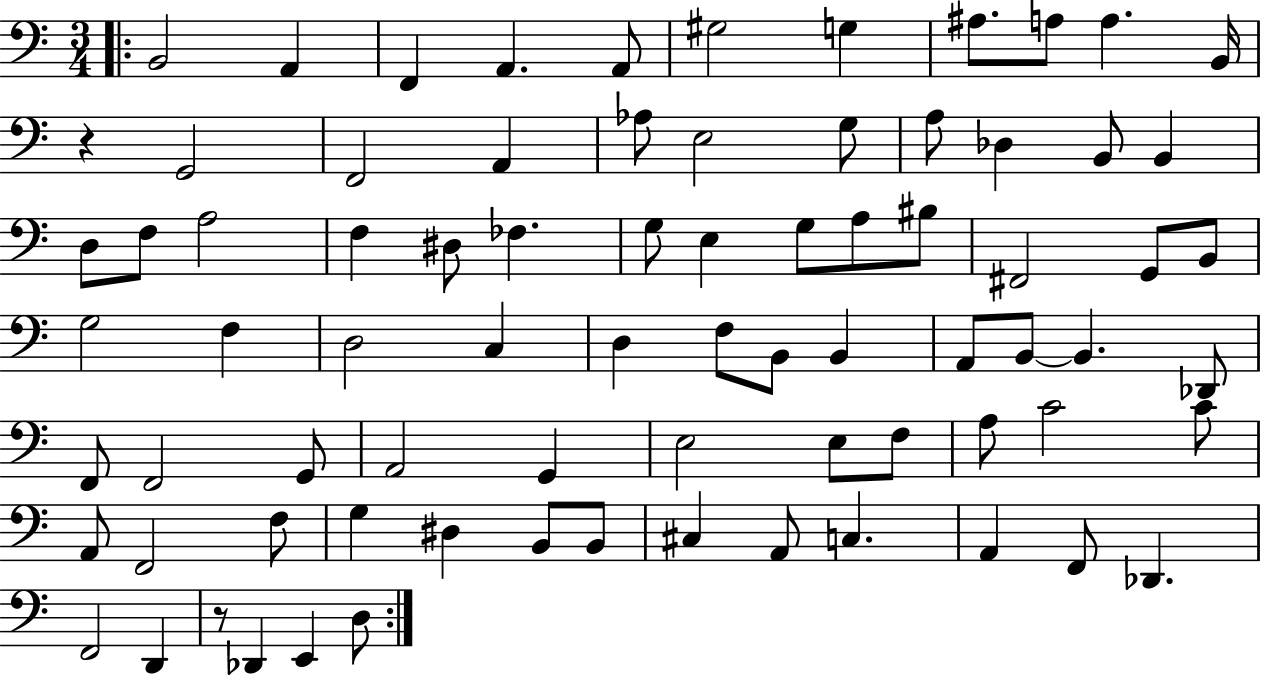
B2/h A2/q F2/q A2/q. A2/e G#3/h G3/q A#3/e. A3/e A3/q. B2/s R/q G2/h F2/h A2/q Ab3/e E3/h G3/e A3/e Db3/q B2/e B2/q D3/e F3/e A3/h F3/q D#3/e Fb3/q. G3/e E3/q G3/e A3/e B#3/e F#2/h G2/e B2/e G3/h F3/q D3/h C3/q D3/q F3/e B2/e B2/q A2/e B2/e B2/q. Db2/e F2/e F2/h G2/e A2/h G2/q E3/h E3/e F3/e A3/e C4/h C4/e A2/e F2/h F3/e G3/q D#3/q B2/e B2/e C#3/q A2/e C3/q. A2/q F2/e Db2/q. F2/h D2/q R/e Db2/q E2/q D3/e